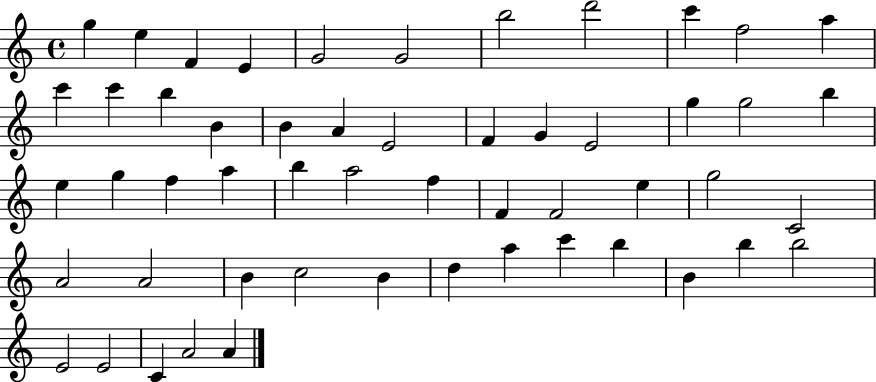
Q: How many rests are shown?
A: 0